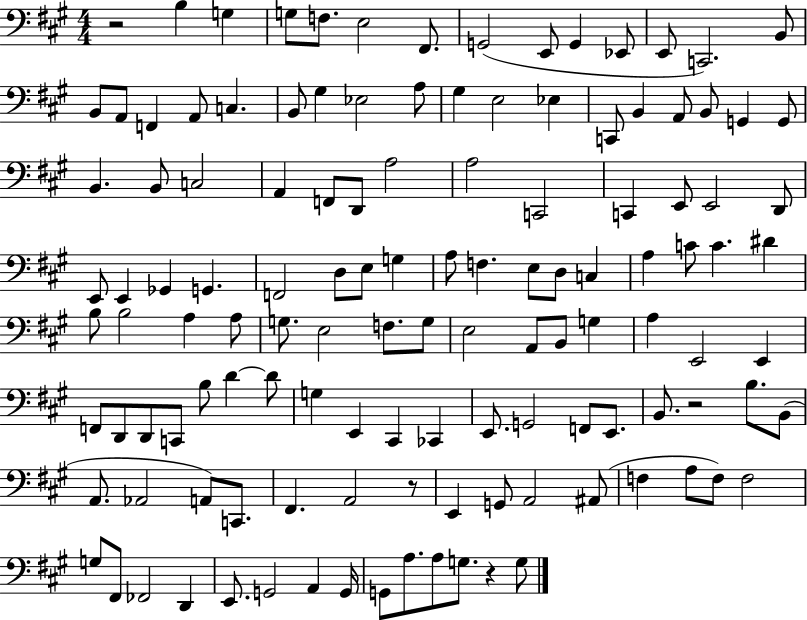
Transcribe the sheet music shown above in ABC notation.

X:1
T:
M:4/4
L:1/8
K:A clef=bass
z4 B,2 =G,2 | =G, =F,3/2 E,4 ^F,,3/2 | (=G,,4 E,, =G,,2 _E,, | E,, =C,,6) B,, |
B,, A,, =F,,2 A,, =C,3 | B,, G,2 _E,4 A, | G,2 E,4 _E,2 | =C,, B,,2 A,, B,, =G,,2 =G,, |
B,,3 B,, =C,4 | A,,2 =F,, D,, A,4 | A,4 =C,,4 | =C,,2 E,, E,,4 D,, |
E,, E,,2 _G,,2 =G,,3 | =F,,4 D, E, =G,2 | A, =F,3 E, D, =C,2 | A,2 =C =C3 ^D2 |
B, B,4 A,2 A, | =G,3/2 E,4 =F,3/2 =G, | E,4 A,, B,, =G,2 | A,2 E,,4 E,,2 |
=F,, D,, D,, =C,, B, D2- D | =G,2 E,,2 C,,2 _C,,2 | E,,3/2 =G,,4 =F,, E,,3/2 | B,,3/2 z4 B,3/2 (B,, |
A,,3/2 _A,,4 =A,,) =C,,3/2 | F,,3 A,,4 z | E,,2 =G,, A,,4 (^A,, | =F,2 A, =F,) =F,4 |
=G, F,, _F,,4 D,,2 | E,,3/2 =G,,4 A,,2 =G,,/2 | =G,, A,3/2 A, =G,3/2 z2 =G, |]